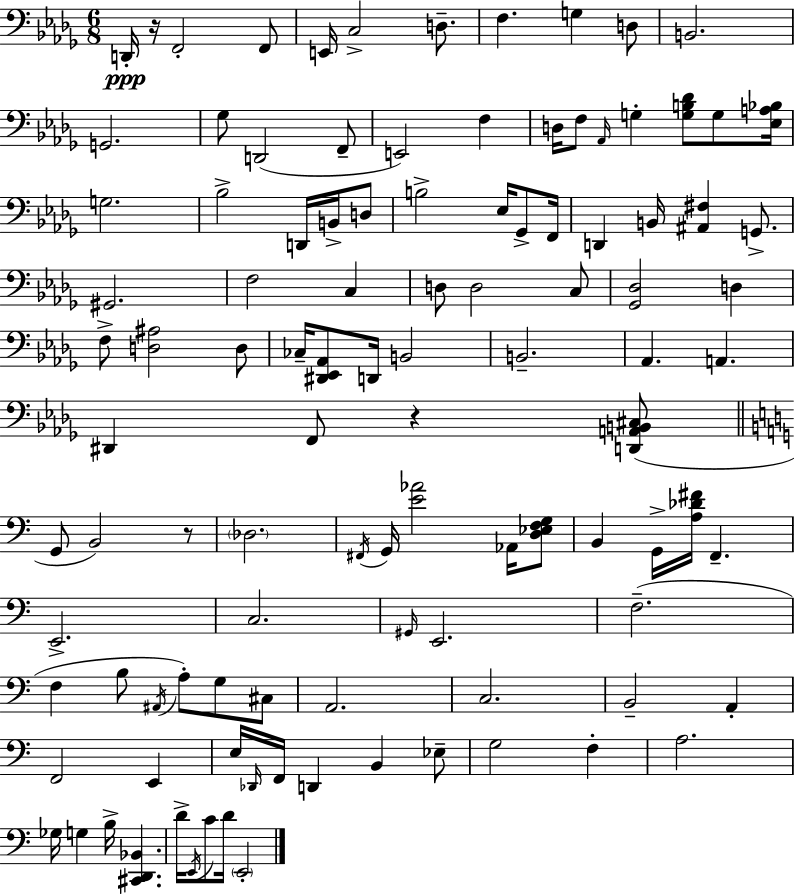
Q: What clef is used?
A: bass